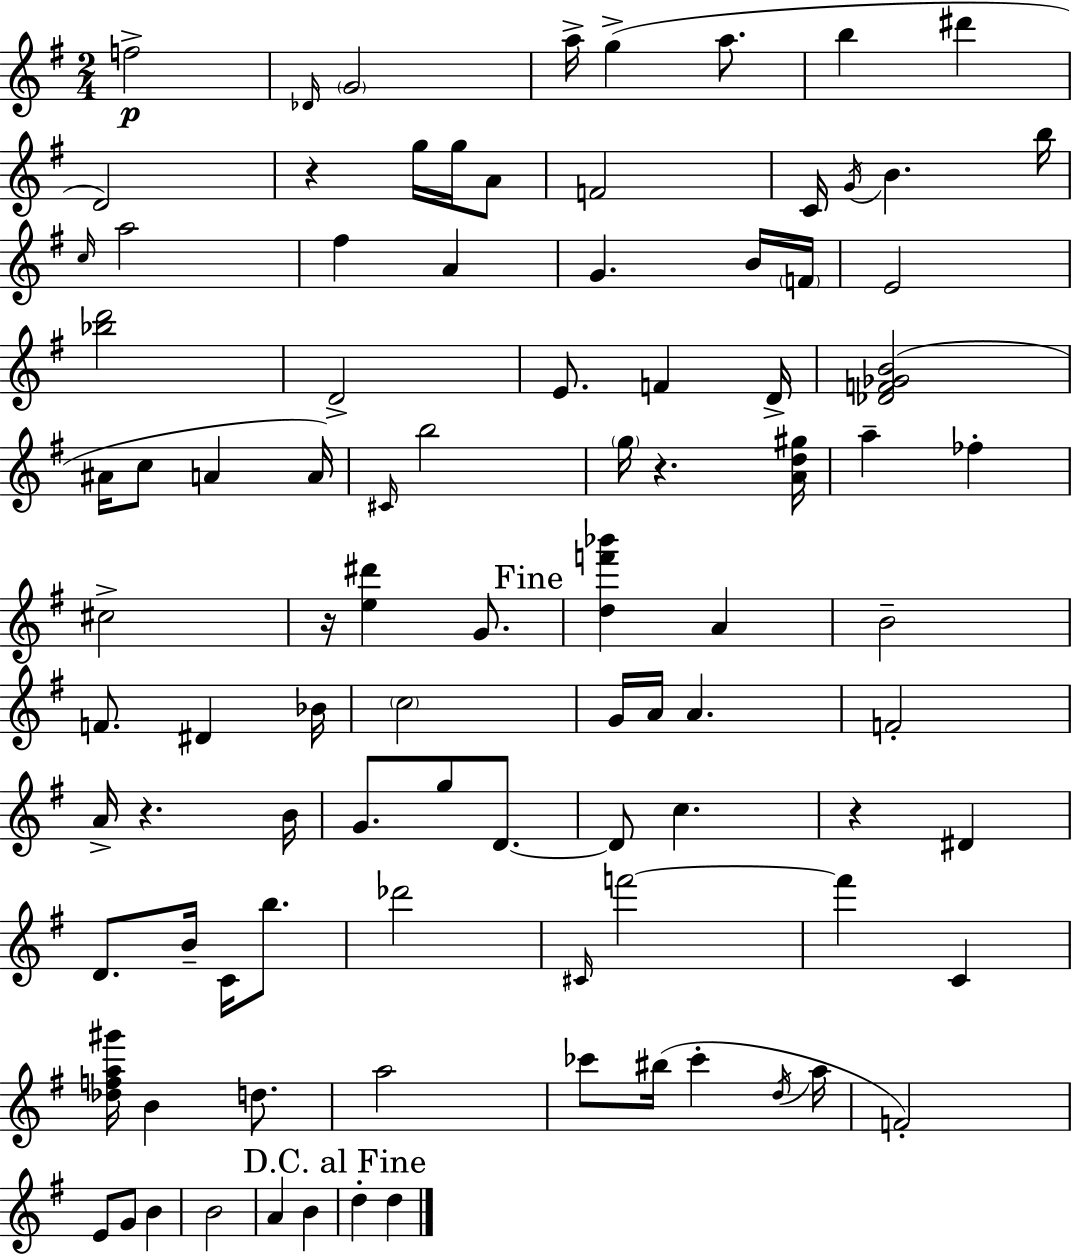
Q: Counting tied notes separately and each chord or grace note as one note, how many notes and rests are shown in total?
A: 95